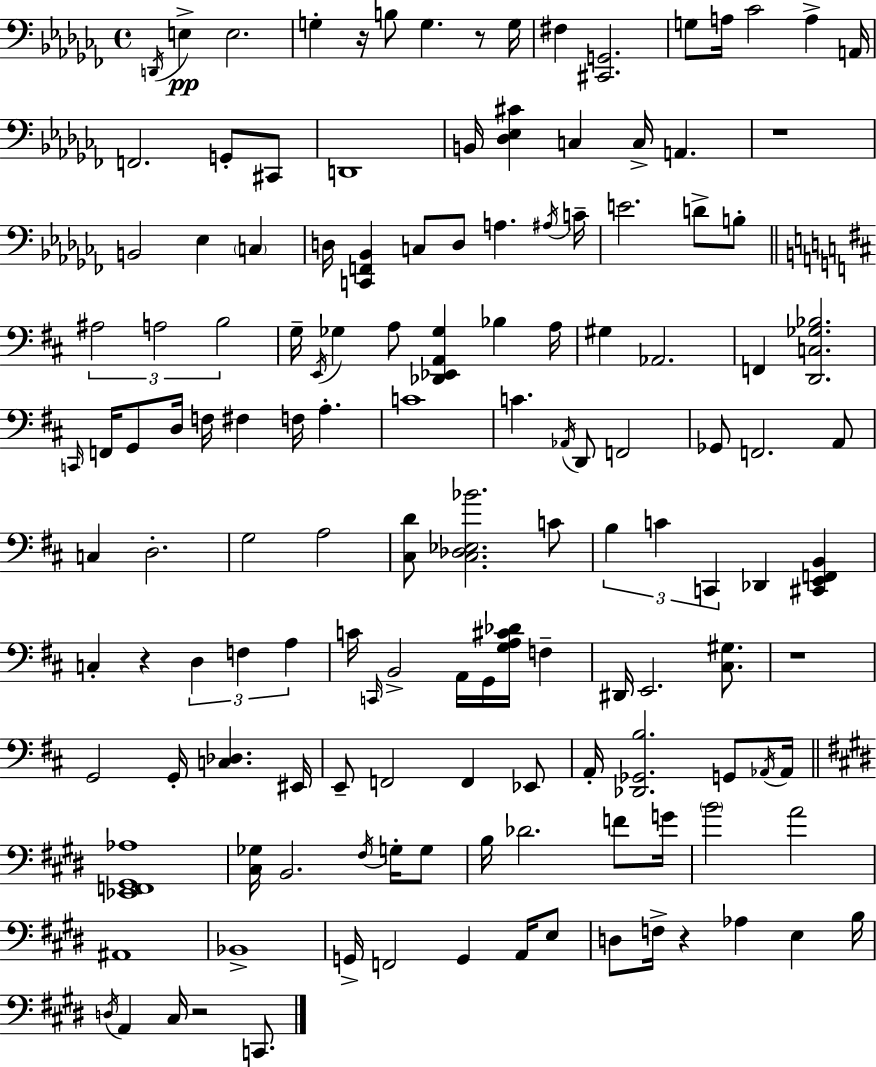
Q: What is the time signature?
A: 4/4